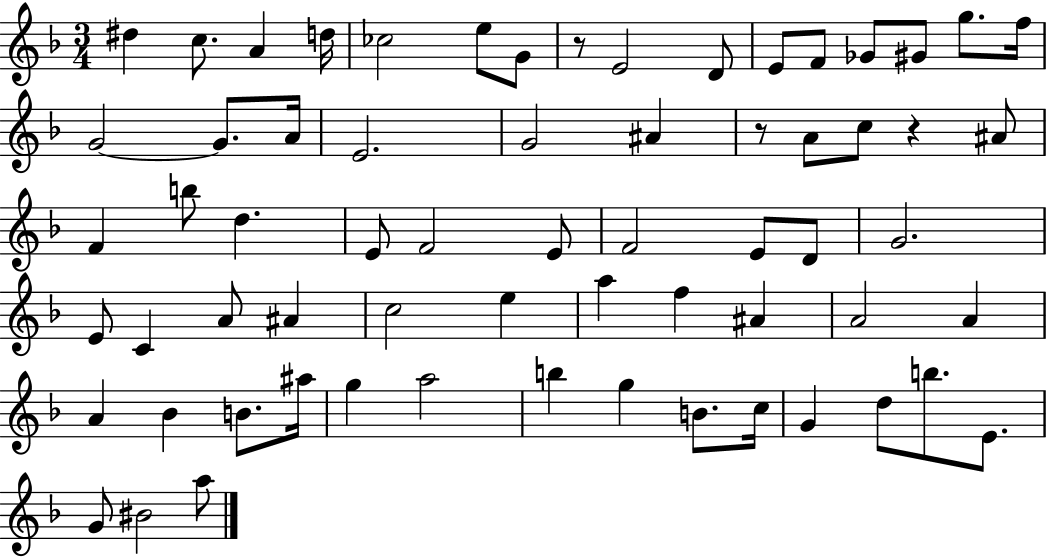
{
  \clef treble
  \numericTimeSignature
  \time 3/4
  \key f \major
  dis''4 c''8. a'4 d''16 | ces''2 e''8 g'8 | r8 e'2 d'8 | e'8 f'8 ges'8 gis'8 g''8. f''16 | \break g'2~ g'8. a'16 | e'2. | g'2 ais'4 | r8 a'8 c''8 r4 ais'8 | \break f'4 b''8 d''4. | e'8 f'2 e'8 | f'2 e'8 d'8 | g'2. | \break e'8 c'4 a'8 ais'4 | c''2 e''4 | a''4 f''4 ais'4 | a'2 a'4 | \break a'4 bes'4 b'8. ais''16 | g''4 a''2 | b''4 g''4 b'8. c''16 | g'4 d''8 b''8. e'8. | \break g'8 bis'2 a''8 | \bar "|."
}